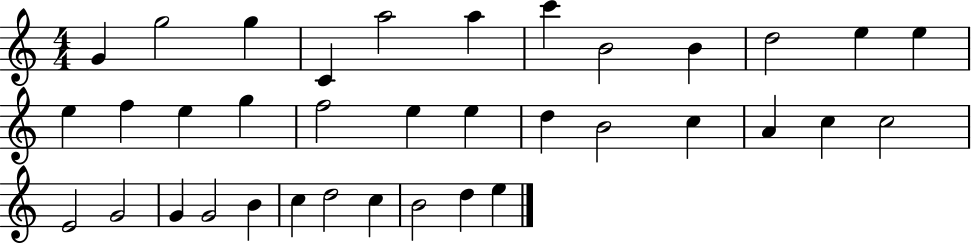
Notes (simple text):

G4/q G5/h G5/q C4/q A5/h A5/q C6/q B4/h B4/q D5/h E5/q E5/q E5/q F5/q E5/q G5/q F5/h E5/q E5/q D5/q B4/h C5/q A4/q C5/q C5/h E4/h G4/h G4/q G4/h B4/q C5/q D5/h C5/q B4/h D5/q E5/q